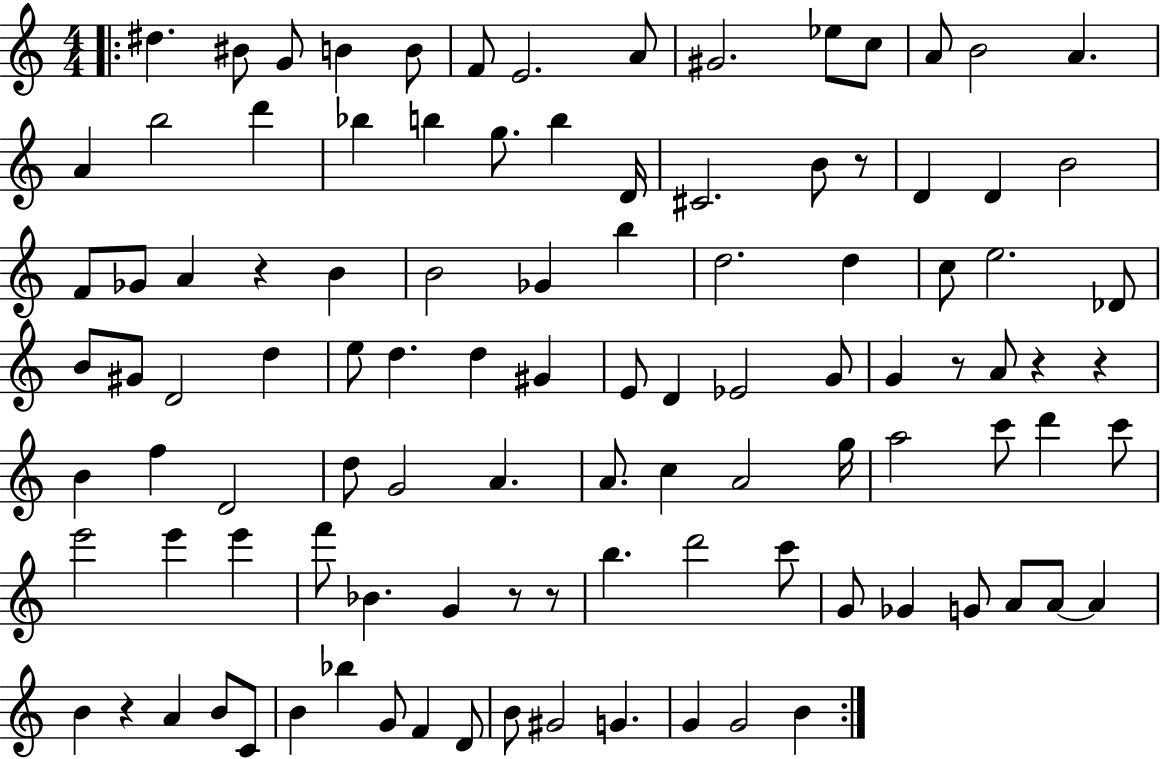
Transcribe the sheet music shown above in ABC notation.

X:1
T:
M:4/4
L:1/8
K:C
|: ^d3 ^B G =B2 =B | F E6 A | ^G6 _e c | A B4 A3 |
A2 b4 d'2 | _b2 =b2 g3/2 =b2 D/2 | ^C6 B z | D2 D2 B4 |
F _G A2 z2 B2 | B4 _G2 b2 | d6 d2 | c e6 _D |
B ^G D4 d2 | e d3 d2 ^G2 | E D2 _E4 G | G2 z A z2 z2 |
B2 f2 D4 | d G4 A3 | A3/2 c2 A4 g/2 | a4 c' d'2 c' |
e'4 e'2 e'2 | f' _B3 G2 z z | b3 d'4 c' | G _G2 =G A A- A2 |
B2 z2 A2 B C | B2 _b2 G F2 D | B ^G4 =G3 | G2 G4 B2 :|